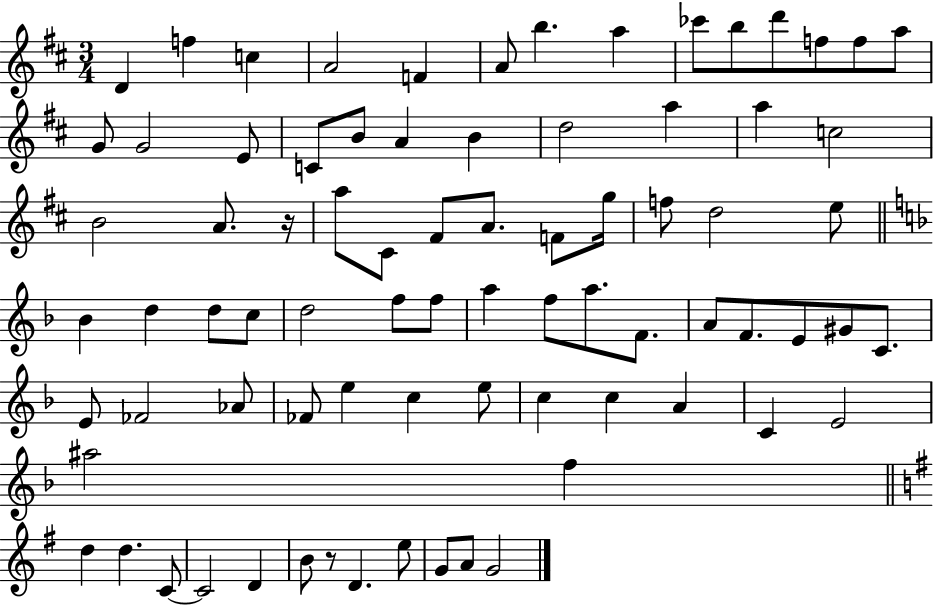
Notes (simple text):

D4/q F5/q C5/q A4/h F4/q A4/e B5/q. A5/q Cb6/e B5/e D6/e F5/e F5/e A5/e G4/e G4/h E4/e C4/e B4/e A4/q B4/q D5/h A5/q A5/q C5/h B4/h A4/e. R/s A5/e C#4/e F#4/e A4/e. F4/e G5/s F5/e D5/h E5/e Bb4/q D5/q D5/e C5/e D5/h F5/e F5/e A5/q F5/e A5/e. F4/e. A4/e F4/e. E4/e G#4/e C4/e. E4/e Fb4/h Ab4/e Fb4/e E5/q C5/q E5/e C5/q C5/q A4/q C4/q E4/h A#5/h F5/q D5/q D5/q. C4/e C4/h D4/q B4/e R/e D4/q. E5/e G4/e A4/e G4/h